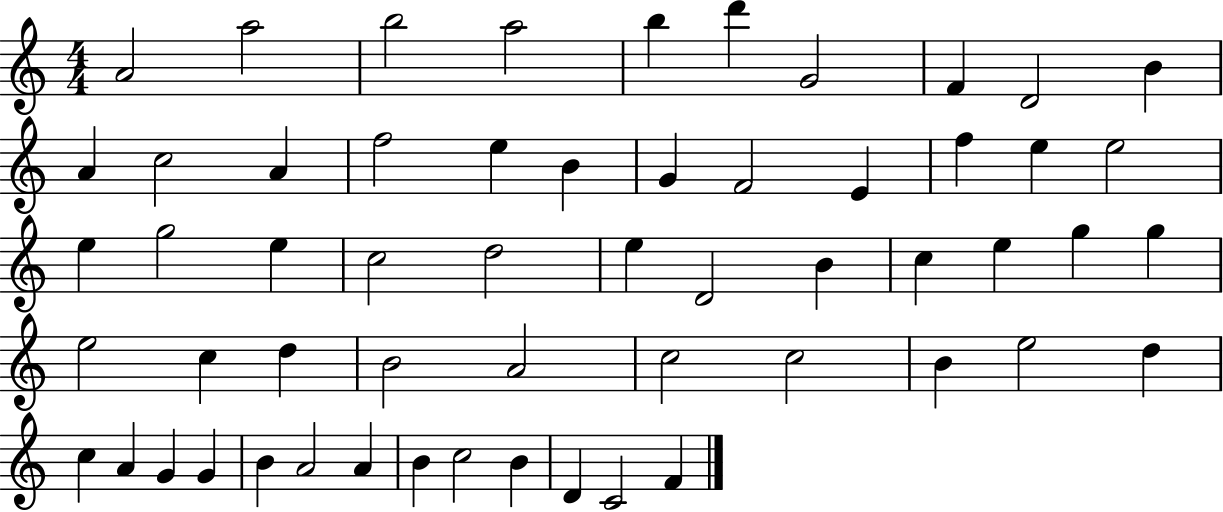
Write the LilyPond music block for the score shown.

{
  \clef treble
  \numericTimeSignature
  \time 4/4
  \key c \major
  a'2 a''2 | b''2 a''2 | b''4 d'''4 g'2 | f'4 d'2 b'4 | \break a'4 c''2 a'4 | f''2 e''4 b'4 | g'4 f'2 e'4 | f''4 e''4 e''2 | \break e''4 g''2 e''4 | c''2 d''2 | e''4 d'2 b'4 | c''4 e''4 g''4 g''4 | \break e''2 c''4 d''4 | b'2 a'2 | c''2 c''2 | b'4 e''2 d''4 | \break c''4 a'4 g'4 g'4 | b'4 a'2 a'4 | b'4 c''2 b'4 | d'4 c'2 f'4 | \break \bar "|."
}